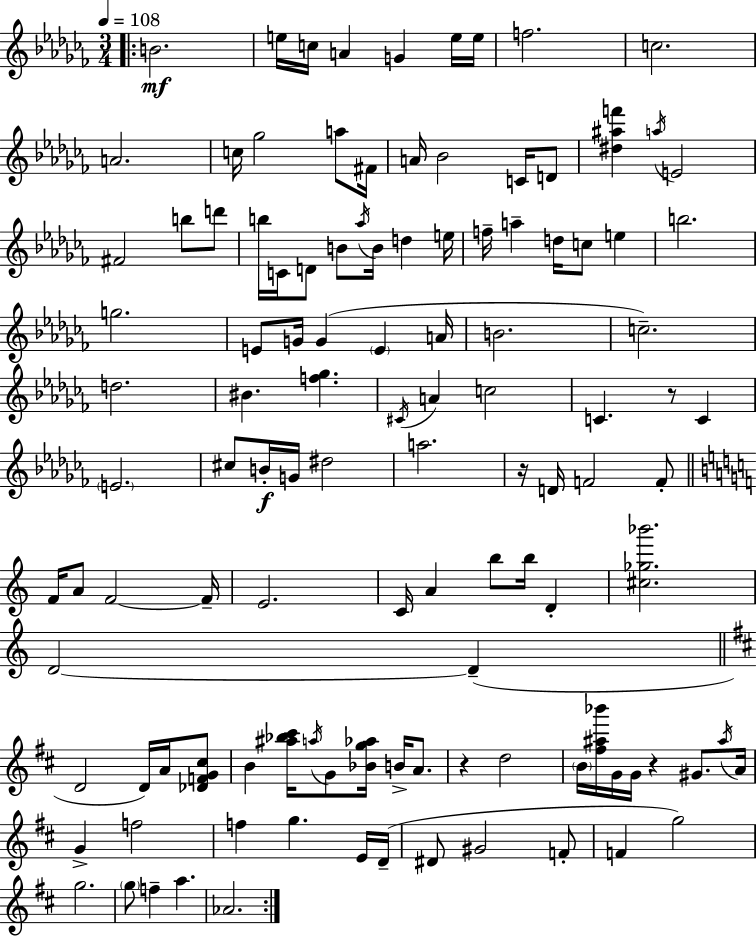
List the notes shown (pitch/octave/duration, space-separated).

B4/h. E5/s C5/s A4/q G4/q E5/s E5/s F5/h. C5/h. A4/h. C5/s Gb5/h A5/e F#4/s A4/s Bb4/h C4/s D4/e [D#5,A#5,F6]/q {A5/s} E4/h F#4/h B5/e D6/e B5/s C4/s D4/e B4/e {Ab5/s} B4/s D5/q E5/s F5/s A5/q D5/s C5/e E5/q B5/h. G5/h. E4/e G4/s G4/q E4/q A4/s B4/h. C5/h. D5/h. B#4/q. [F5,Gb5]/q. {C#4/s} A4/q C5/h C4/q. R/e C4/q E4/h. C#5/e B4/s G4/s D#5/h A5/h. R/s D4/s F4/h F4/e F4/s A4/e F4/h F4/s E4/h. C4/s A4/q B5/e B5/s D4/q [C#5,Gb5,Bb6]/h. D4/h D4/q D4/h D4/s A4/s [Db4,F4,G4,C#5]/e B4/q [A#5,Bb5,C#6]/s {A5/s} G4/e [Bb4,G5,Ab5]/s B4/s A4/e. R/q D5/h B4/s [F#5,A#5,Bb6]/s G4/s G4/s R/q G#4/e. {A#5/s} A4/s G4/q F5/h F5/q G5/q. E4/s D4/s D#4/e G#4/h F4/e F4/q G5/h G5/h. G5/e F5/q A5/q. Ab4/h.